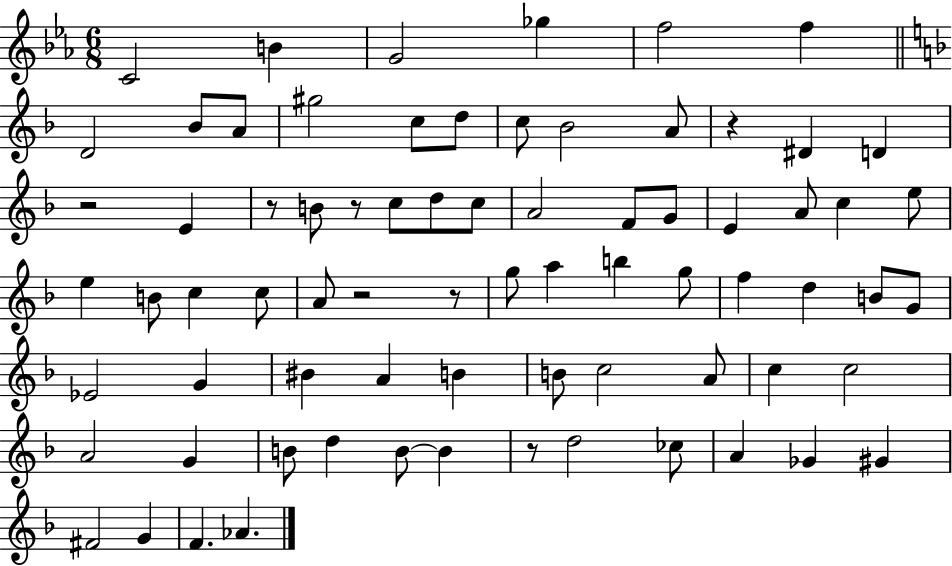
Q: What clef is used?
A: treble